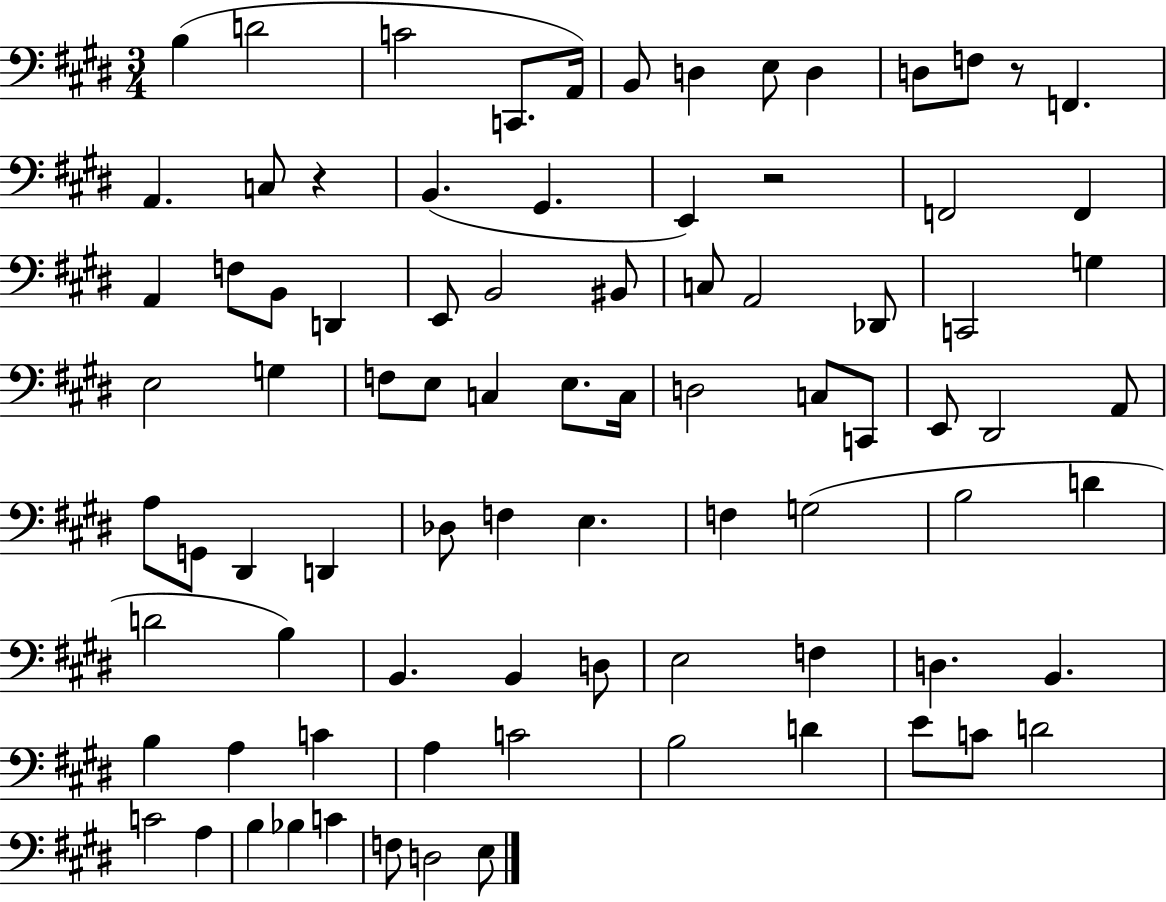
{
  \clef bass
  \numericTimeSignature
  \time 3/4
  \key e \major
  b4( d'2 | c'2 c,8. a,16) | b,8 d4 e8 d4 | d8 f8 r8 f,4. | \break a,4. c8 r4 | b,4.( gis,4. | e,4) r2 | f,2 f,4 | \break a,4 f8 b,8 d,4 | e,8 b,2 bis,8 | c8 a,2 des,8 | c,2 g4 | \break e2 g4 | f8 e8 c4 e8. c16 | d2 c8 c,8 | e,8 dis,2 a,8 | \break a8 g,8 dis,4 d,4 | des8 f4 e4. | f4 g2( | b2 d'4 | \break d'2 b4) | b,4. b,4 d8 | e2 f4 | d4. b,4. | \break b4 a4 c'4 | a4 c'2 | b2 d'4 | e'8 c'8 d'2 | \break c'2 a4 | b4 bes4 c'4 | f8 d2 e8 | \bar "|."
}